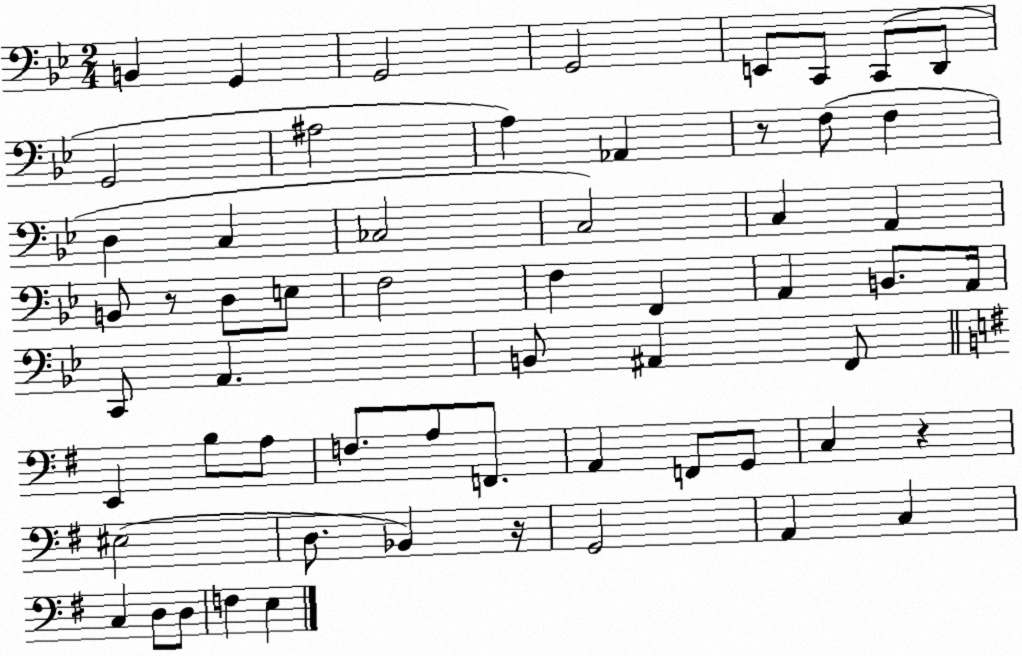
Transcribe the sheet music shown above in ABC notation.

X:1
T:
M:2/4
L:1/8
K:Bb clef=bass
=B,,2 G,,2 | G,,4 | G,,4 | =E,, C,, (C,, D,, |
G,,4 | ^A,4 | A,2) _A,,2 | z (F, F,2 |
D,2 C,2 | _C,4 | C,4) | C,2 A,,2 |
=B,, z D, =E, | F,4 | F,2 F,,2 | A,,2 =B,,3/2 A,,/2 |
C,, A,,3 | =B,, ^A,,2 F,, ||
K:Em clef=bass
E,,2 B, A, | =F,3/2 A, =F,,3/2 | A,,2 =F,, G,, | C,2 z2 |
(^E,4 | D,3/2 _B,,2) z/2 | G,,4 | A,,2 C,2 |
C,2 D, D, | =F,2 E,2 |]